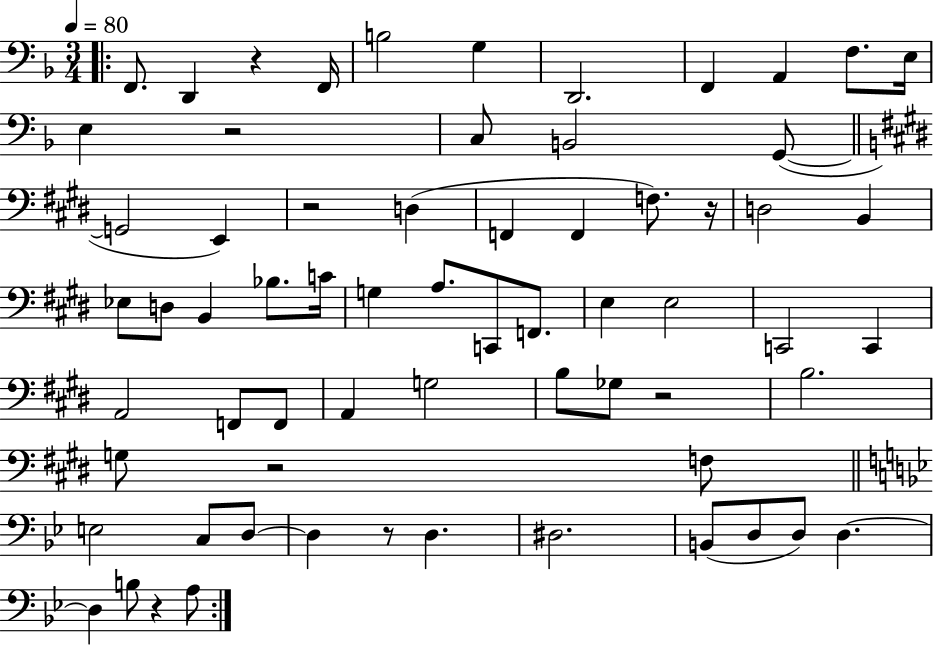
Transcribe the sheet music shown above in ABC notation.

X:1
T:
M:3/4
L:1/8
Q:1/4=80
K:F clef=bass
|: F,,3/2 D,,2 z2 F,,/2 | =B,4 G,2 | D,,6 | F,,2 A,,2 F,3/2 E,/2 |
E,2 z4 | C, =B,,4 (G,,- ||
K:E clef=bass
=G,,4 E,,2) | z4 (=D,2 | =F,,2 =F,,2 =F,3/2) z/2 | =D,4 B,,2 |
_E, =D, B,,2 _B,3/2 =C/2 | =G,2 A,3/2 =C,, =F,,3/2 | E,2 E,4 | =C,,4 =C,,2 |
A,,4 =F,, =F,, | A,,2 =G,4 | B, _G, z4 | B,6 |
=G, z4 =F, ||
K:Gm clef=bass
=E,4 C, D,- | D,2 z D,3 | ^D,6 | (=B,, D, D,) D,3- |
D,2 =B, z2 A, :|